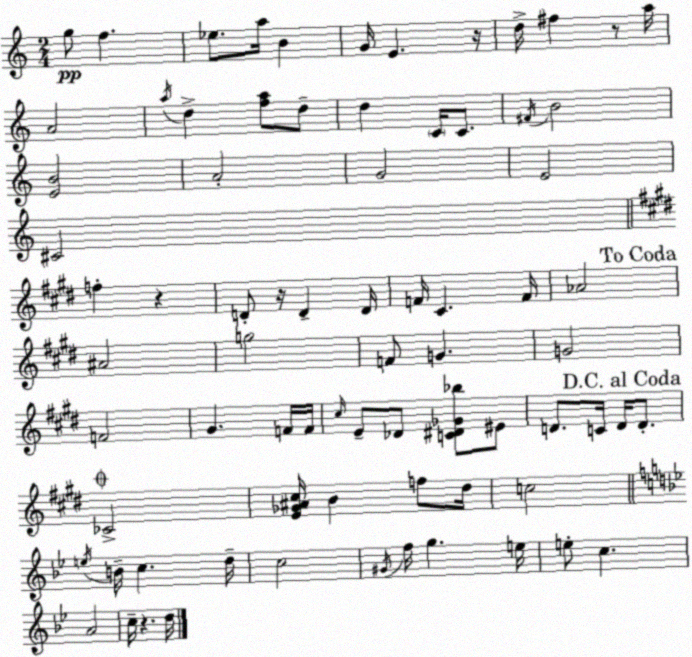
X:1
T:
M:2/4
L:1/8
K:Am
!pp!g f3 | _e3/2 a/2 B2 | G/2 E3 z/2 | !accent!d/2 ^f2 z a/2 |
A4 | {/a/2} !accent!d2 [fa] !tenuto!d | d2 C/2 C3/2 | {/^F/2} B4 |
[EB]4 | .A4 | G4 | E4 |
^C4 ||
K:E
.=f2 z2 | .=D z/2 !tenuto!=D2 =D/2 | =F/2 C3 =F/2 | _A4 "^To Coda"|
^A4 | =g4 | =F =G3 | =G4 |
=F4 | G3 =F/2 =F/2 | {c/2} !tenuto!E _D [=C^D_G_b] ^E | =D3/2 =C/2 =D/2 .=D3/2 "^D.C. al Coda"|
!coda!!accent!_C4 | [E_G^Ac]/2 B2 =f d/2 | =c4 ||
K:Bb
{/=e/2} !tenuto!=B/2 c3 !tenuto!d/2 | c4 | {/^G/2} f/2 =g3 =e/2 | .=e c3 |
A4 | !tenuto!c/2 z3 d/2 |]